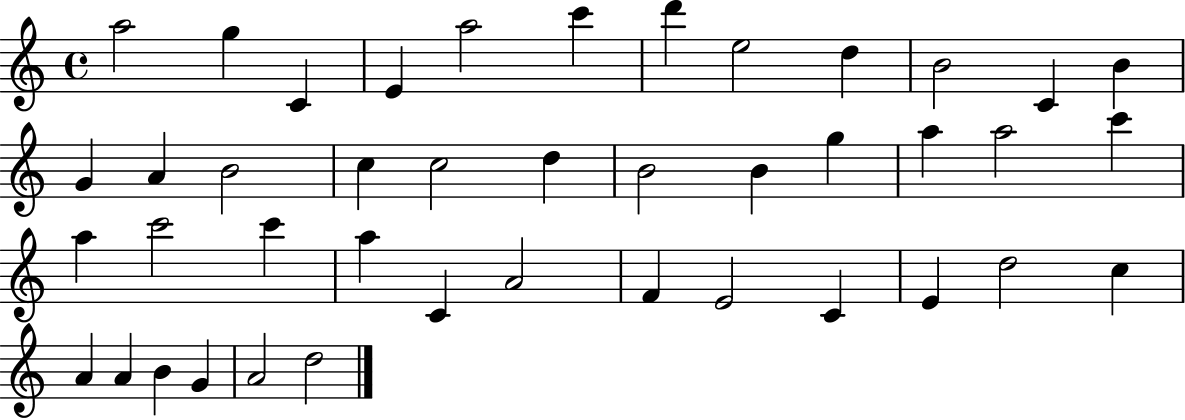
X:1
T:
M:C
L:1/8
K:C
a4 g2 C2 | E2 a4 c'2 | d'2 e4 d2 | B4 C2 B2 |
G2 A2 B4 | c2 c4 d2 | B4 B2 g2 | a2 a4 c'2 |
a2 c'4 c'2 | a2 C2 A4 | F2 E4 C2 | E2 d4 c2 |
A2 A2 B2 G2 | A4 d4 |]